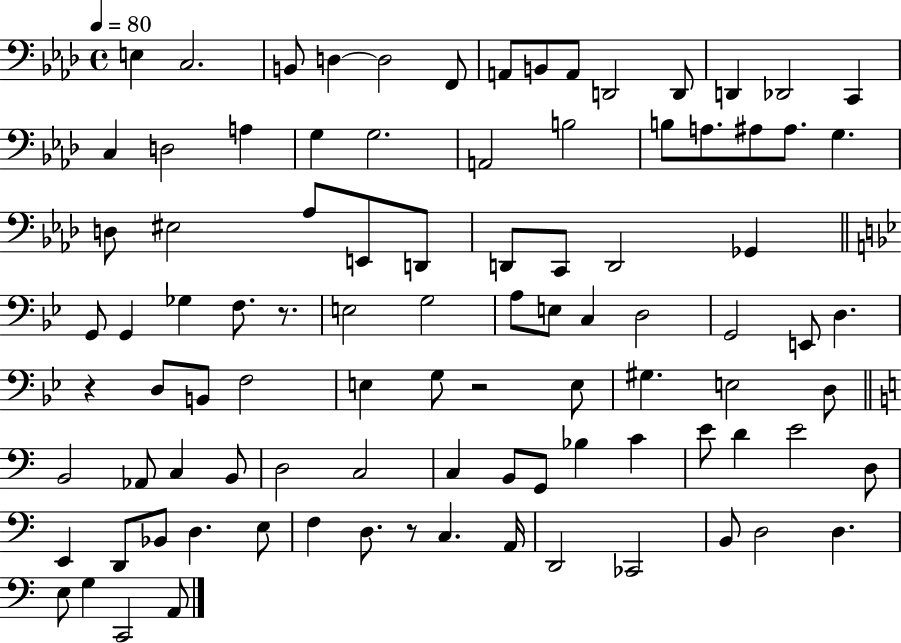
E3/q C3/h. B2/e D3/q D3/h F2/e A2/e B2/e A2/e D2/h D2/e D2/q Db2/h C2/q C3/q D3/h A3/q G3/q G3/h. A2/h B3/h B3/e A3/e. A#3/e A#3/e. G3/q. D3/e E#3/h Ab3/e E2/e D2/e D2/e C2/e D2/h Gb2/q G2/e G2/q Gb3/q F3/e. R/e. E3/h G3/h A3/e E3/e C3/q D3/h G2/h E2/e D3/q. R/q D3/e B2/e F3/h E3/q G3/e R/h E3/e G#3/q. E3/h D3/e B2/h Ab2/e C3/q B2/e D3/h C3/h C3/q B2/e G2/e Bb3/q C4/q E4/e D4/q E4/h D3/e E2/q D2/e Bb2/e D3/q. E3/e F3/q D3/e. R/e C3/q. A2/s D2/h Cb2/h B2/e D3/h D3/q. E3/e G3/q C2/h A2/e